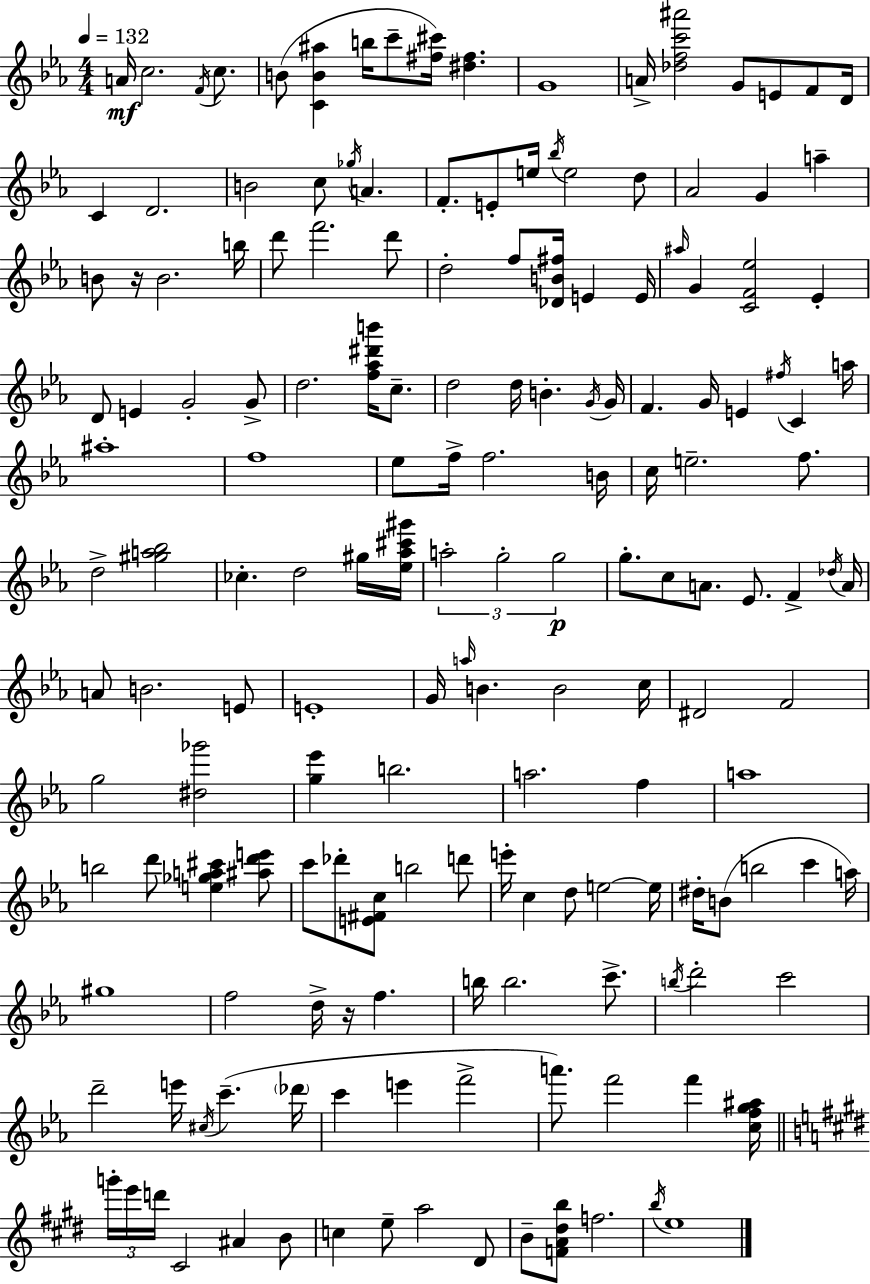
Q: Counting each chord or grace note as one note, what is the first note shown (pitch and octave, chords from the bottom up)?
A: A4